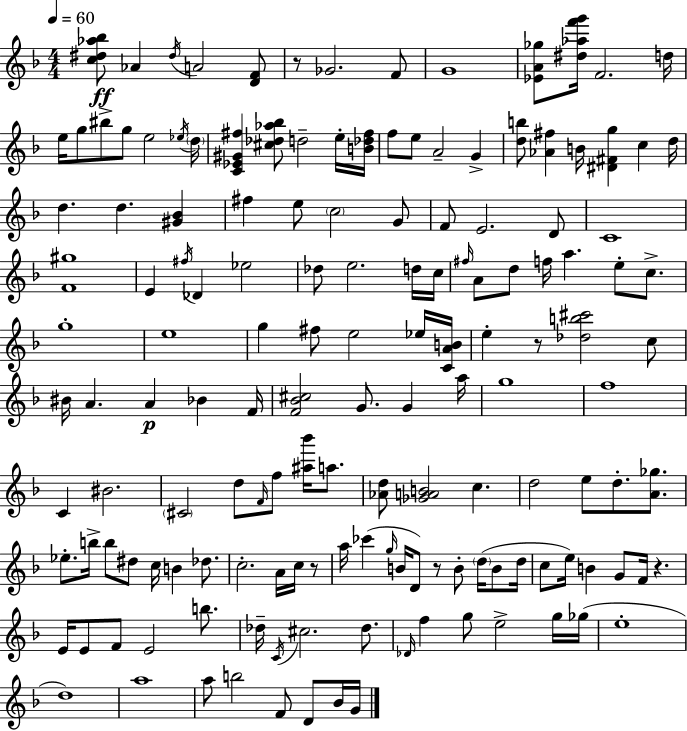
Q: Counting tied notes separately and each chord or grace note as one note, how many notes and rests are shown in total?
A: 150